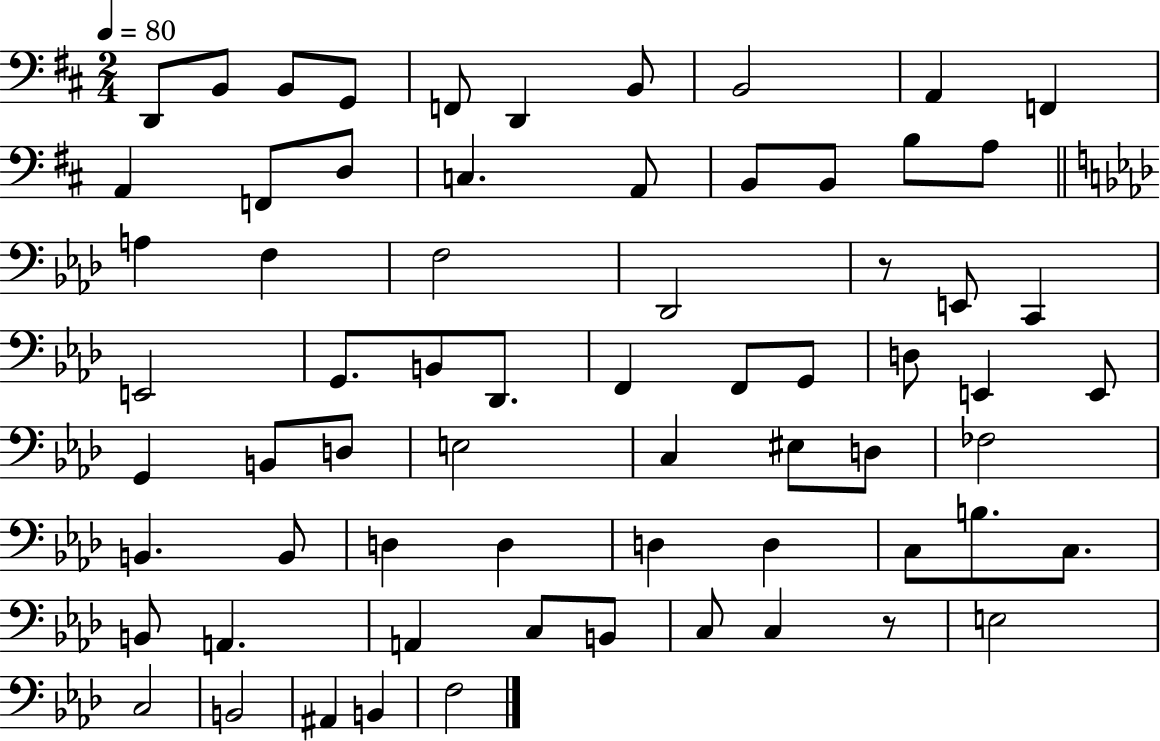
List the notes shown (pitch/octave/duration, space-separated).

D2/e B2/e B2/e G2/e F2/e D2/q B2/e B2/h A2/q F2/q A2/q F2/e D3/e C3/q. A2/e B2/e B2/e B3/e A3/e A3/q F3/q F3/h Db2/h R/e E2/e C2/q E2/h G2/e. B2/e Db2/e. F2/q F2/e G2/e D3/e E2/q E2/e G2/q B2/e D3/e E3/h C3/q E#3/e D3/e Fb3/h B2/q. B2/e D3/q D3/q D3/q D3/q C3/e B3/e. C3/e. B2/e A2/q. A2/q C3/e B2/e C3/e C3/q R/e E3/h C3/h B2/h A#2/q B2/q F3/h